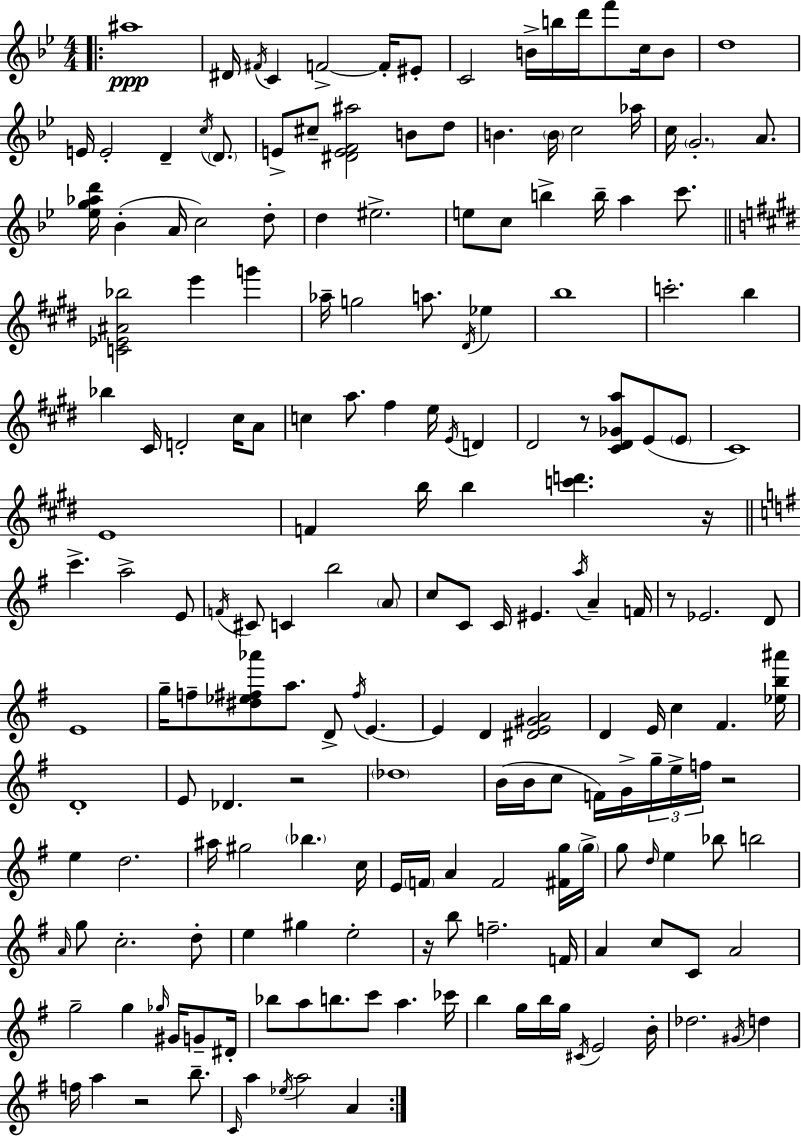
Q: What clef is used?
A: treble